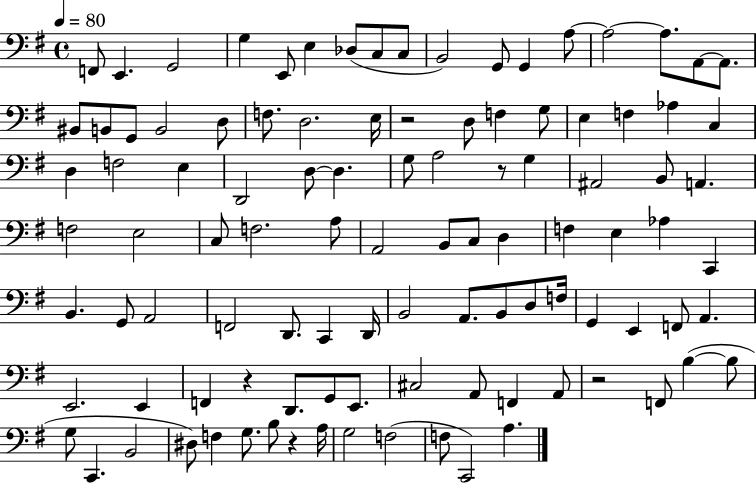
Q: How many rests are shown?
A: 5